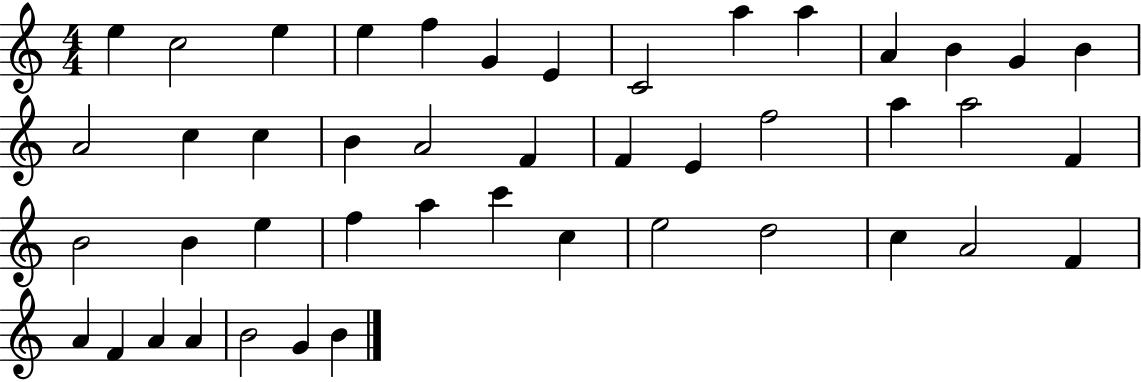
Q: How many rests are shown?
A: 0